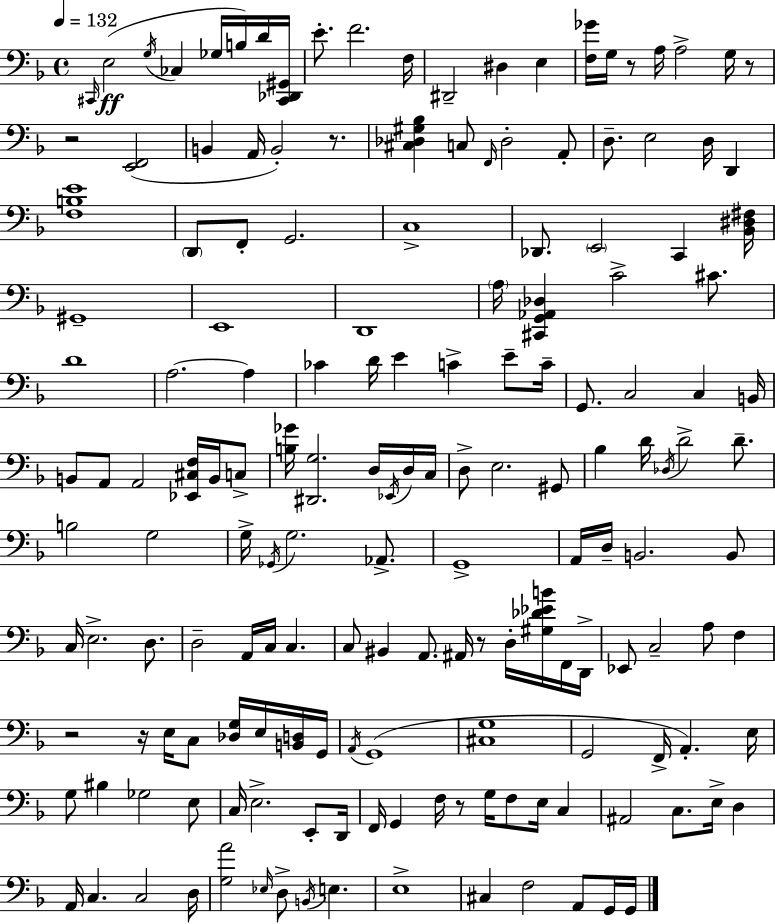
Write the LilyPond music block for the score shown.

{
  \clef bass
  \time 4/4
  \defaultTimeSignature
  \key d \minor
  \tempo 4 = 132
  \grace { cis,16 }(\ff e2 \acciaccatura { g16 } ces4 ges16 b16) d'16 <cis, des, gis,>16 | e'8.-. f'2. f16 | dis,2-- dis4 e4 | <f ges'>16 g16 r8 a16 a2-> g16 r8 | \break r2 <e, f,>2( | b,4 a,16 b,2-.) r8. | <cis des gis bes>4 c8 \grace { f,16 } des2-. a,8-. | d8.-- e2 d16 d,4 | \break <f b e'>1 | \parenthesize d,8 f,8-. g,2. | c1-> | des,8. \parenthesize e,2 c,4 <bes, dis fis>16 | \break gis,1-- | e,1 | d,1 | \parenthesize a16 <cis, g, aes, des>4 c'2-> cis'8. | \break d'1 | a2.~ a4 | ces'4 d'16 e'4 c'4-> e'8-- c'16-- | g,8. c2 c4 b,16 | \break b,8 a,8 a,2 <ees, cis f>16 b,16 c8-> | <b ges'>16 <dis, g>2. d16 \acciaccatura { ees,16 } d16 c16 | d8-> e2. gis,8 | bes4 d'16 \acciaccatura { des16 } d'2-> d'8.-- | \break b2 g2 | g16-> \acciaccatura { ges,16 } g2. aes,8.-> | g,1-> | a,16 d16-- b,2. b,8 | \break c16 e2.-> d8. | d2-- a,16 c16 c4. | c8 bis,4 a,8. ais,16 r8 d16-. <gis des' ees' b'>16 f,16 d,16-> | ees,8 c2-- a8 f4 | \break r2 r16 e16 c8 <des g>16 e16 <b, d>16 g,16 | \acciaccatura { a,16 }( g,1 | <cis g>1 | g,2 f,16-> a,4.-.) e16 | \break g8 bis4 ges2 e8 | c16 e2.-> e,8-. d,16 | f,16 g,4 f16 r8 g16 f8 e16 c4 | ais,2 c8. e16-> d4 | \break a,16 c4. c2 d16 | <g a'>2 \grace { ees16 } d8-> \acciaccatura { b,16 } e4. | e1-> | cis4 f2 a,8 g,16 g,16 | \break \bar "|."
}